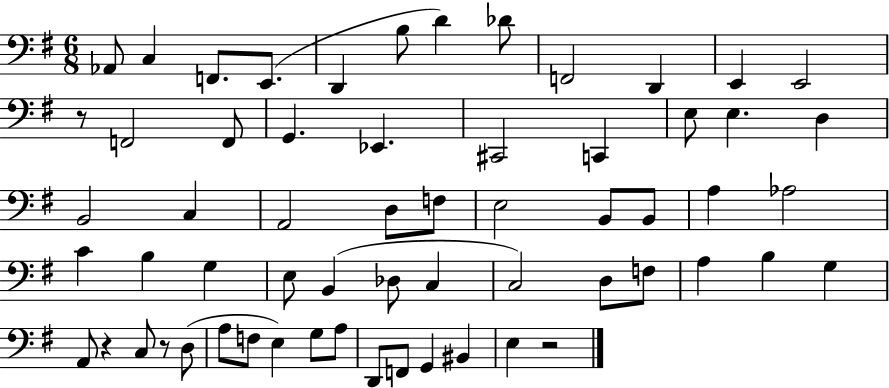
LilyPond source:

{
  \clef bass
  \numericTimeSignature
  \time 6/8
  \key g \major
  aes,8 c4 f,8. e,8.( | d,4 b8 d'4) des'8 | f,2 d,4 | e,4 e,2 | \break r8 f,2 f,8 | g,4. ees,4. | cis,2 c,4 | e8 e4. d4 | \break b,2 c4 | a,2 d8 f8 | e2 b,8 b,8 | a4 aes2 | \break c'4 b4 g4 | e8 b,4( des8 c4 | c2) d8 f8 | a4 b4 g4 | \break a,8 r4 c8 r8 d8( | a8 f8 e4) g8 a8 | d,8 f,8 g,4 bis,4 | e4 r2 | \break \bar "|."
}